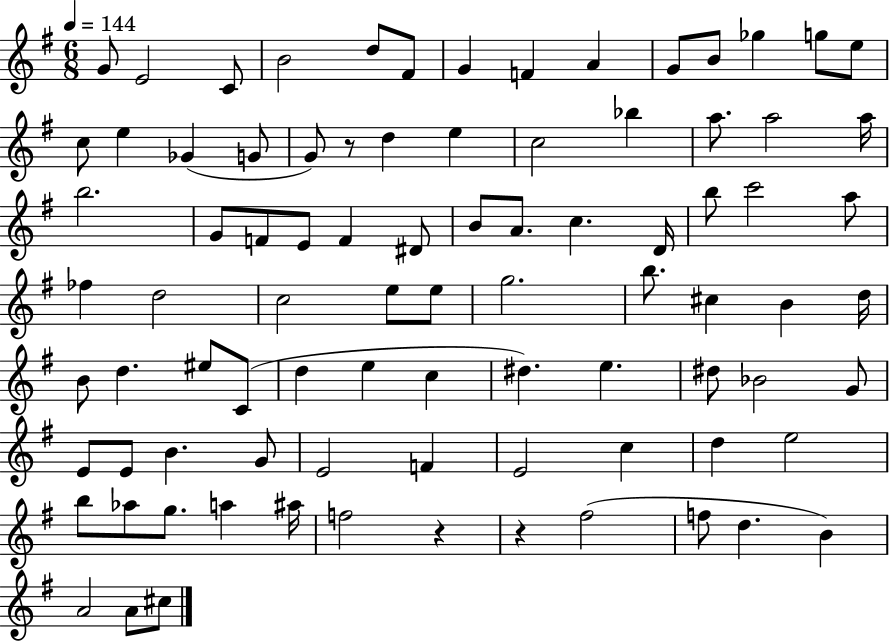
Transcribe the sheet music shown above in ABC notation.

X:1
T:
M:6/8
L:1/8
Q:1/4=144
K:G
G E4 C | B4 d F | G2 =F2 A2 | G B _g2 =g e |
c e2 (_G2 =G | G) z d2 e2 | c4 _b2 | a3/2 a4 a/2 |
b6 | G =F E =F2 ^D | B A3/2 c3 D/2 | b c'4 a |
_f2 d4 | c4 e e | g6 | b3/2 ^c2 B2 d/2 |
B d3 ^e (C | d2 e2 c2 | ^d3) e3 | ^d _B4 G |
E E B3 G | E4 =F2 | E4 c2 | d2 e4 |
b _a g3/2 =a2 ^a/2 | =f4 z2 | z2 (f4 | =f d3 B2) |
A4 A ^c |]